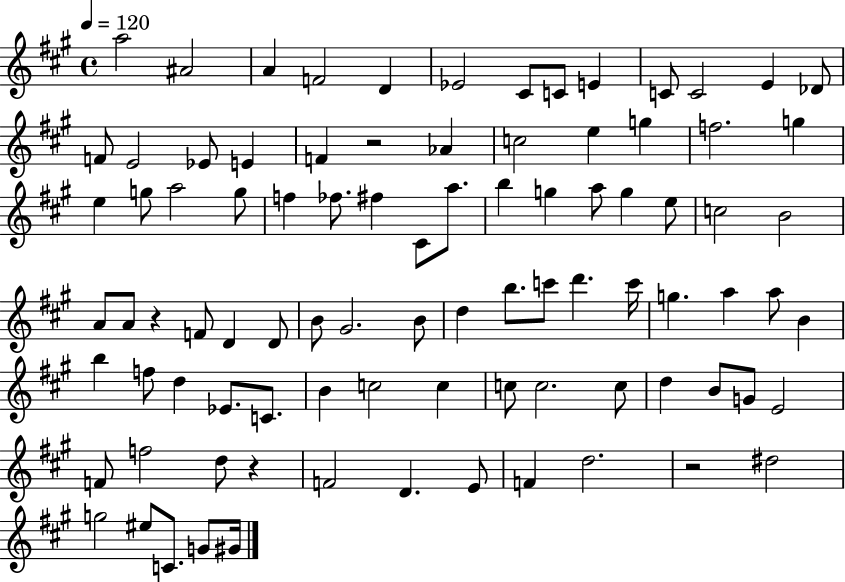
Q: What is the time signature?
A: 4/4